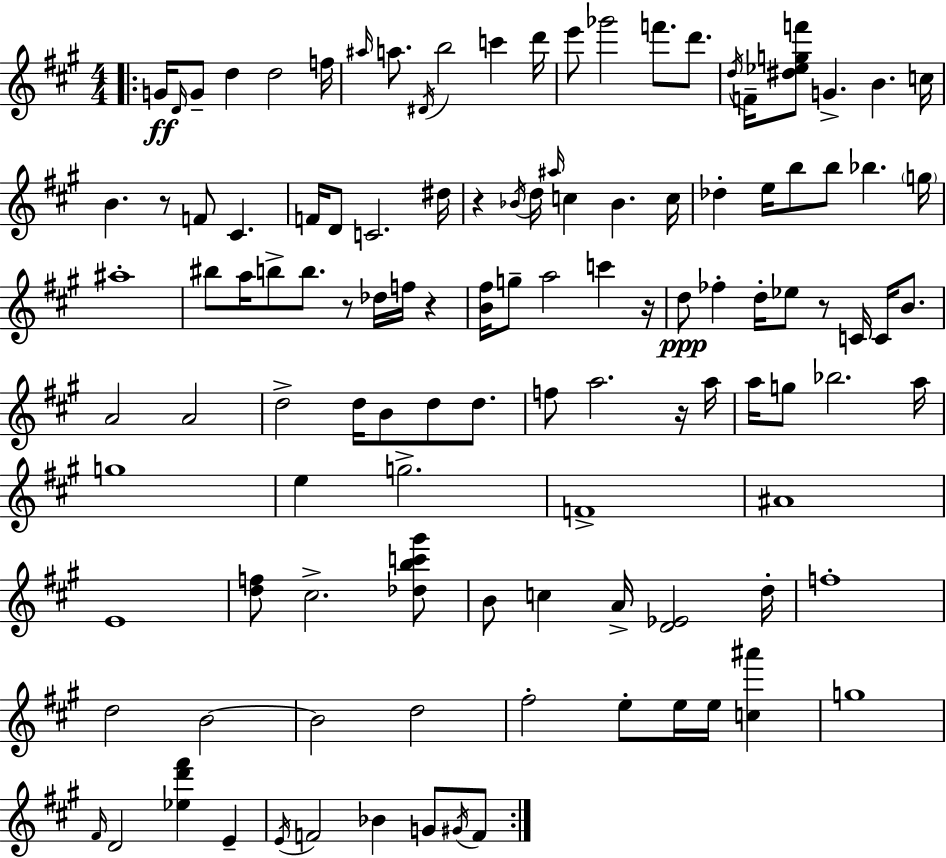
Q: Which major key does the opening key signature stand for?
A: A major